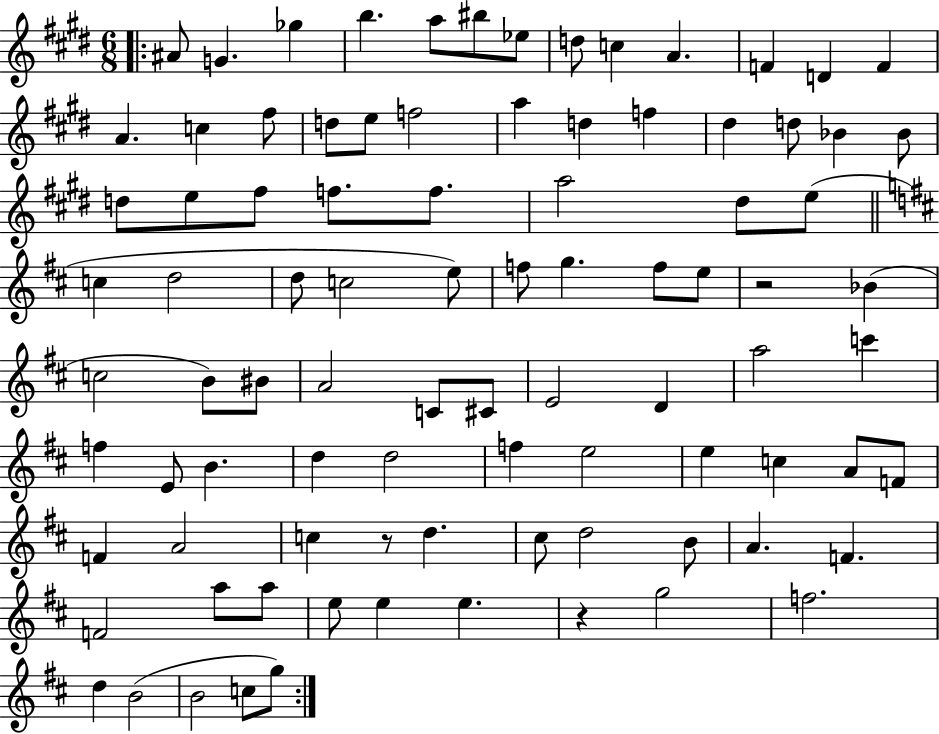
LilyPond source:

{
  \clef treble
  \numericTimeSignature
  \time 6/8
  \key e \major
  \repeat volta 2 { \bar ".|:" ais'8 g'4. ges''4 | b''4. a''8 bis''8 ees''8 | d''8 c''4 a'4. | f'4 d'4 f'4 | \break a'4. c''4 fis''8 | d''8 e''8 f''2 | a''4 d''4 f''4 | dis''4 d''8 bes'4 bes'8 | \break d''8 e''8 fis''8 f''8. f''8. | a''2 dis''8 e''8( | \bar "||" \break \key d \major c''4 d''2 | d''8 c''2 e''8) | f''8 g''4. f''8 e''8 | r2 bes'4( | \break c''2 b'8) bis'8 | a'2 c'8 cis'8 | e'2 d'4 | a''2 c'''4 | \break f''4 e'8 b'4. | d''4 d''2 | f''4 e''2 | e''4 c''4 a'8 f'8 | \break f'4 a'2 | c''4 r8 d''4. | cis''8 d''2 b'8 | a'4. f'4. | \break f'2 a''8 a''8 | e''8 e''4 e''4. | r4 g''2 | f''2. | \break d''4 b'2( | b'2 c''8 g''8) | }
}